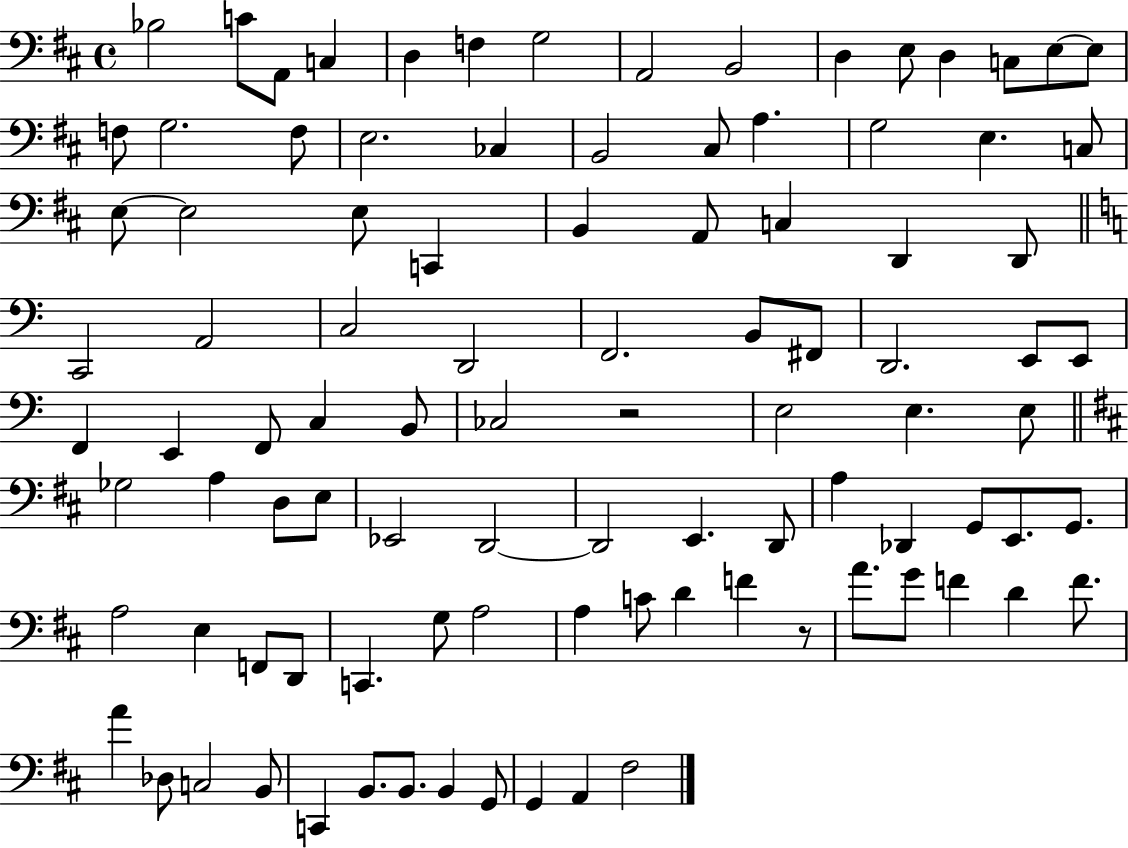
Bb3/h C4/e A2/e C3/q D3/q F3/q G3/h A2/h B2/h D3/q E3/e D3/q C3/e E3/e E3/e F3/e G3/h. F3/e E3/h. Cb3/q B2/h C#3/e A3/q. G3/h E3/q. C3/e E3/e E3/h E3/e C2/q B2/q A2/e C3/q D2/q D2/e C2/h A2/h C3/h D2/h F2/h. B2/e F#2/e D2/h. E2/e E2/e F2/q E2/q F2/e C3/q B2/e Cb3/h R/h E3/h E3/q. E3/e Gb3/h A3/q D3/e E3/e Eb2/h D2/h D2/h E2/q. D2/e A3/q Db2/q G2/e E2/e. G2/e. A3/h E3/q F2/e D2/e C2/q. G3/e A3/h A3/q C4/e D4/q F4/q R/e A4/e. G4/e F4/q D4/q F4/e. A4/q Db3/e C3/h B2/e C2/q B2/e. B2/e. B2/q G2/e G2/q A2/q F#3/h